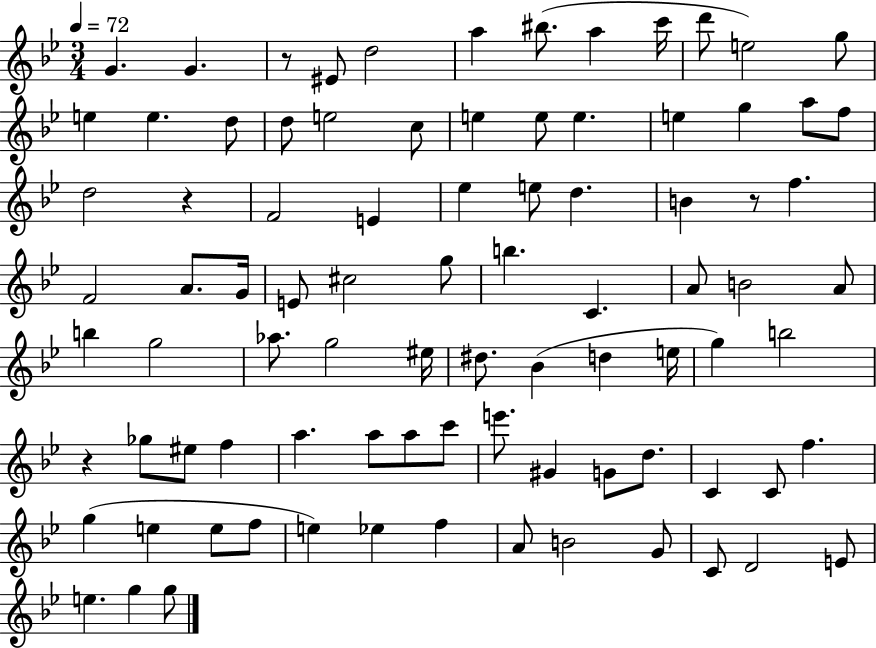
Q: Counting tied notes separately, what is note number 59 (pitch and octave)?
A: A5